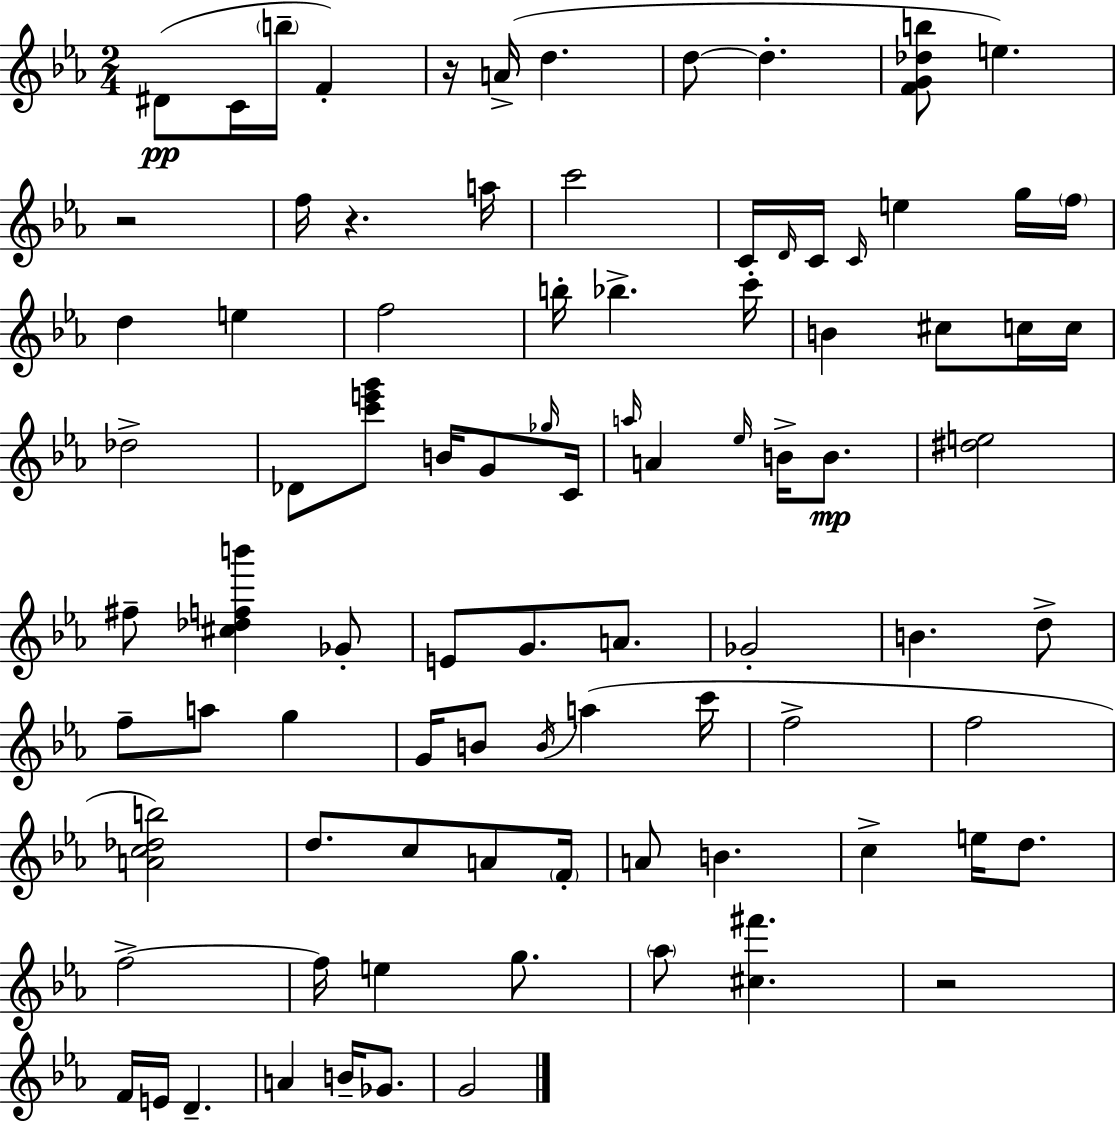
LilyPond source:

{
  \clef treble
  \numericTimeSignature
  \time 2/4
  \key c \minor
  dis'8(\pp c'16 \parenthesize b''16-- f'4-.) | r16 a'16->( d''4. | d''8~ d''4.-. | <f' g' des'' b''>8 e''4.) | \break r2 | f''16 r4. a''16 | c'''2 | c'16 \grace { d'16 } c'16 \grace { c'16 } e''4 g''16 \parenthesize f''16 | \break d''4 e''4 | f''2 | b''16-. bes''4.-> c'''16-. | b'4 cis''8 c''16 c''16 | \break des''2-> | des'8 <c''' e''' g'''>8 b'16 g'8 \grace { ges''16 } c'16 | \grace { a''16 } a'4 \grace { ees''16 } b'16-> b'8.\mp | <dis'' e''>2 | \break fis''8-- <cis'' des'' f'' b'''>4 ges'8-. | e'8 g'8. a'8. | ges'2-. | b'4. d''8-> | \break f''8-- a''8 g''4 | g'16 b'8 \acciaccatura { b'16 }( a''4 c'''16 | f''2-> | f''2 | \break <a' c'' des'' b''>2) | d''8. c''8 a'8 \parenthesize f'16-. | a'8 b'4. | c''4-> e''16 d''8. | \break f''2->~ | f''16 e''4 g''8. | \parenthesize aes''8 <cis'' fis'''>4. | r2 | \break f'16 e'16 d'4.-- | a'4 b'16-- ges'8. | g'2 | \bar "|."
}